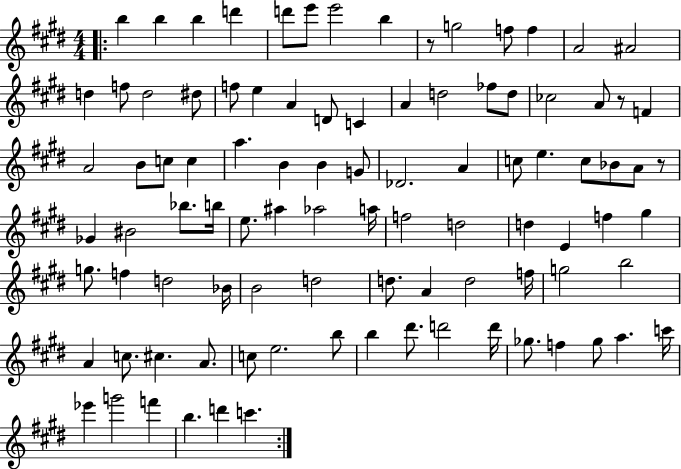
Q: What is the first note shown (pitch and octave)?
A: B5